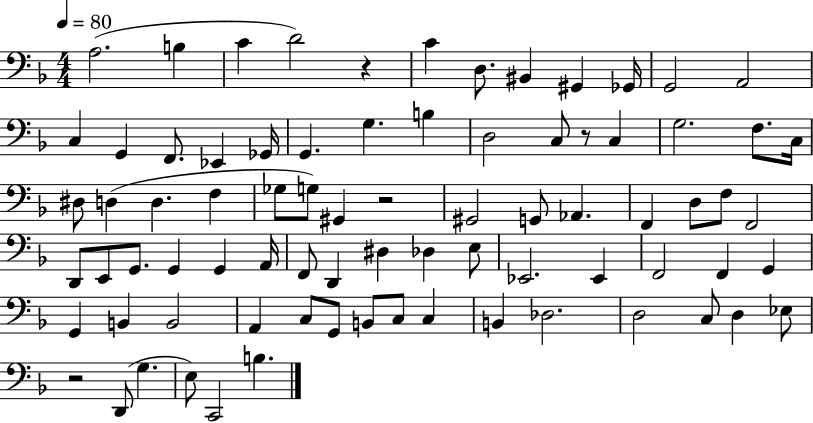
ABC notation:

X:1
T:
M:4/4
L:1/8
Q:1/4=80
K:F clef=bass
(A,6 =B,2 | C2 D4) z2 | C2 D,3/2 ^B,,2 ^G,,2 _G,,/2 | G,,4 A,,4 |
C,2 G,,2 F,,3/2 _E,,2 _G,,/2 | G,,3 G,3 =B,2 | D,4 C, z C,2 | G,6 F,3/2 C,/2 |
^D, (=D,2 =D,3 F,2 | _G, =G,) ^G,,2 z4 | ^G,,4 =G,, _A,,3 | F,,2 D, F, F,,4 |
D,, E,, G,,3/2 G,,2 G,,2 A,,/2 | F,, D,,2 ^D,2 _D,2 E, | _E,,6 _E,,2 | F,,4 F,,2 G,,2 |
G,,2 =B,,2 =B,,4 | A,,2 C, G,, =B,, C, C,2 | =B,,2 _D,6 | D,4 C, D,2 _E, |
z4 (D,, G,3 | E,) C,,4 =B,3 |]